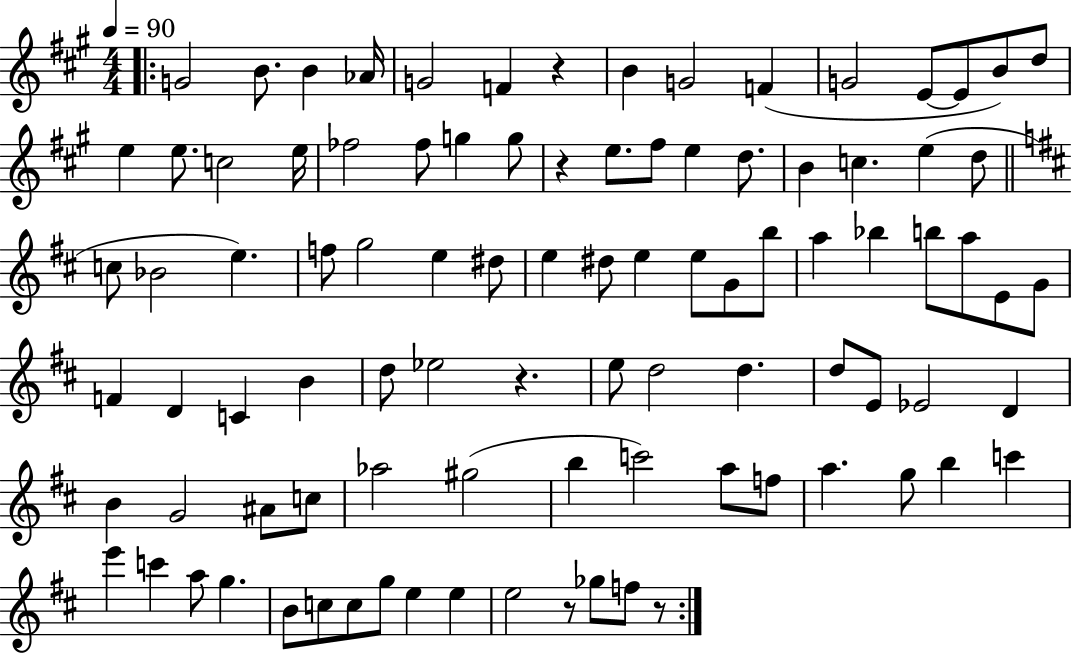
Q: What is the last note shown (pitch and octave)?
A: F5